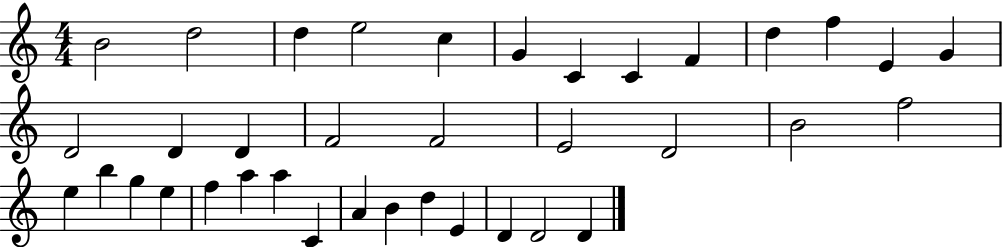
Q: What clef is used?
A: treble